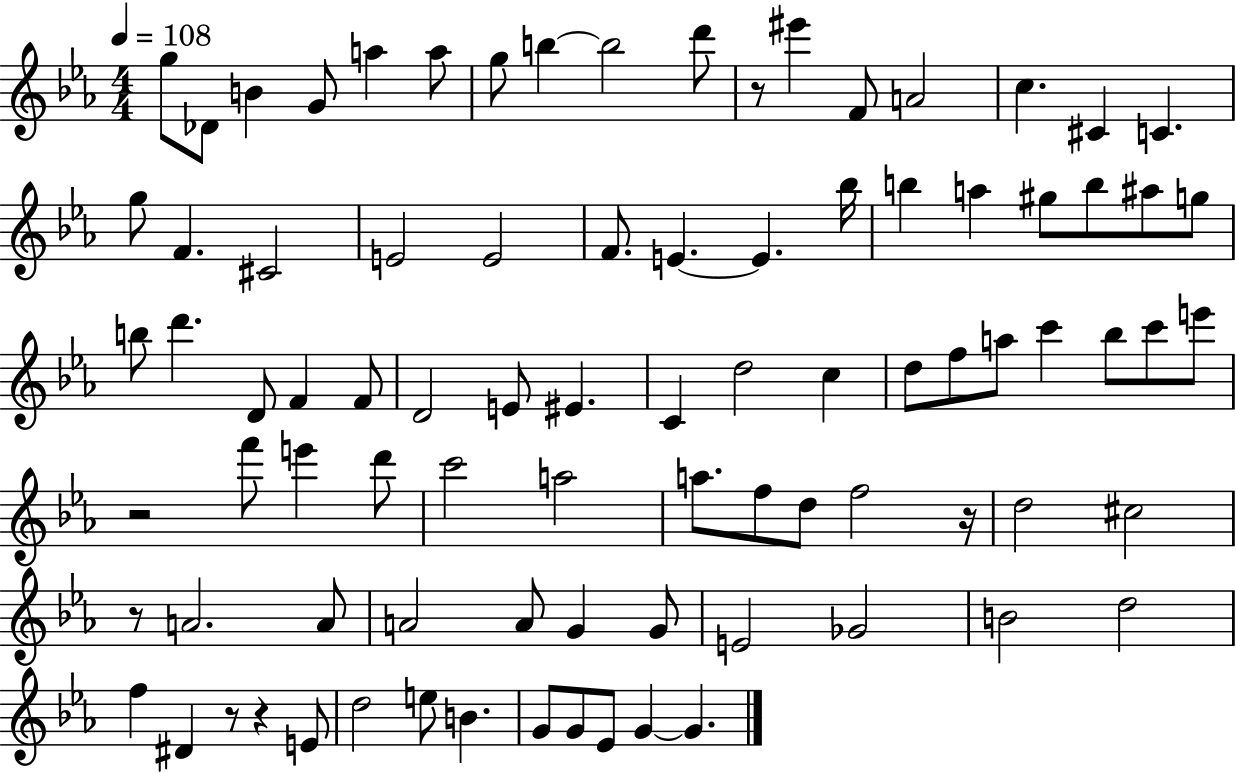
X:1
T:
M:4/4
L:1/8
Q:1/4=108
K:Eb
g _D =B2 G =a2 =a | g =b2- =b4 d' | z ^e'2 F =A4 | c3 ^C2 =C3 |
g F3 ^C4 | =E4 =E4 | F3/2 =E3- =E3 b/2 | =b2 =a2 ^g =b ^a =g |
=b d'3 D F2 F | D4 =E ^E3 | C2 d4 c2 | d f =a c'2 b c' =e' |
z4 f' =e'2 d' | c'4 =a4 | =a3/2 f d f4 z/2 | d4 ^c4 |
z =A6 =A | =A4 =A G2 G | =E4 _G4 | =B4 d4 |
f2 ^D2 z z2 =E | d4 =e =B3 | G G E G2- G3 |]